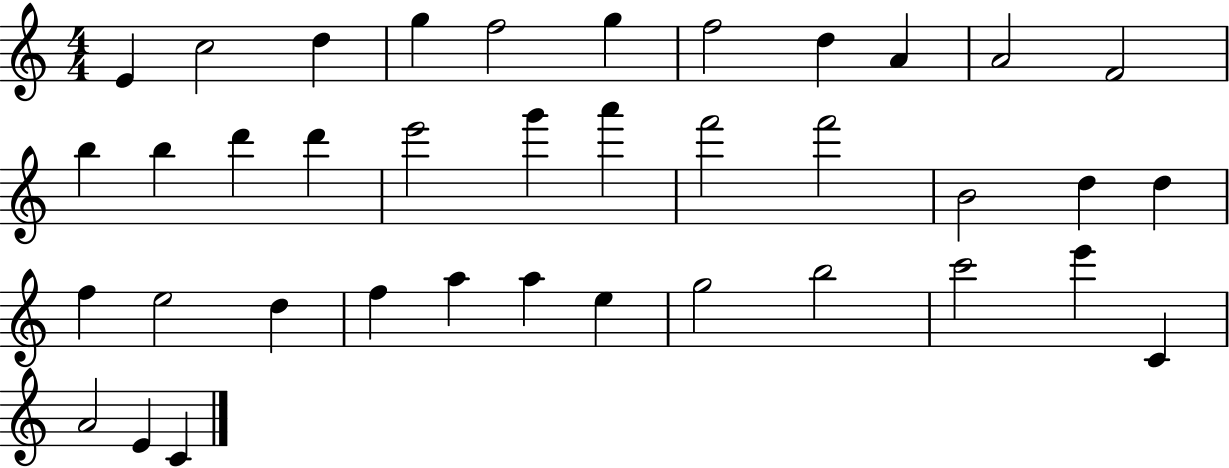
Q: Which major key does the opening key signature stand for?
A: C major